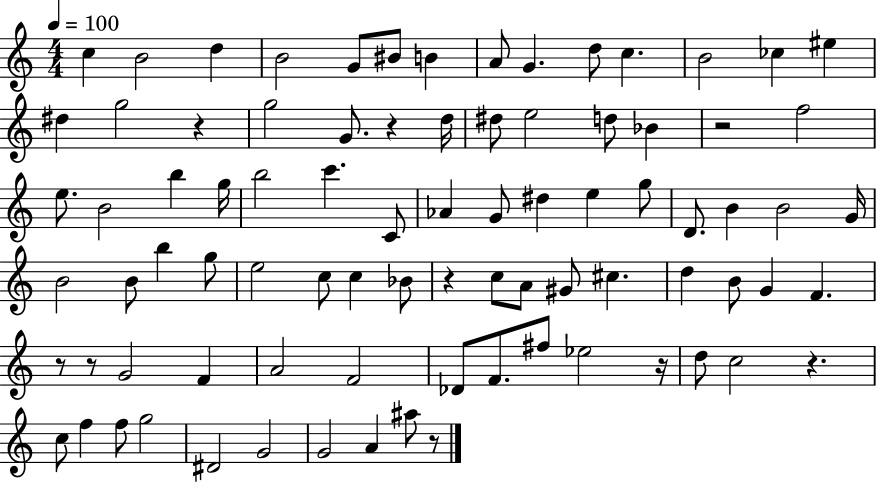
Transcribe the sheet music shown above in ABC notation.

X:1
T:
M:4/4
L:1/8
Q:1/4=100
K:C
c2 B4 d2 | B4 G ^B =B2 | A G3 d c3 | B4 _c2 ^e2 |
^d2 g4 z2 | g4 G3/2 z2 d/2 | ^d e4 =d _B2 | z4 f4 |
e3/2 B4 b2 g/2 | b4 c'3 C | _A2 G ^d2 e2 g | D3/2 B2 B4 G/2 |
B4 B b2 g | e4 c c2 _B | z2 c A ^G ^c3 | d2 B G2 F3 |
z z G4 F2 | A4 F4 | _D F3/2 ^f _e4 z/2 | d c4 z3 |
c f2 f g4 | ^D4 G4 | G4 A2 ^a z |]